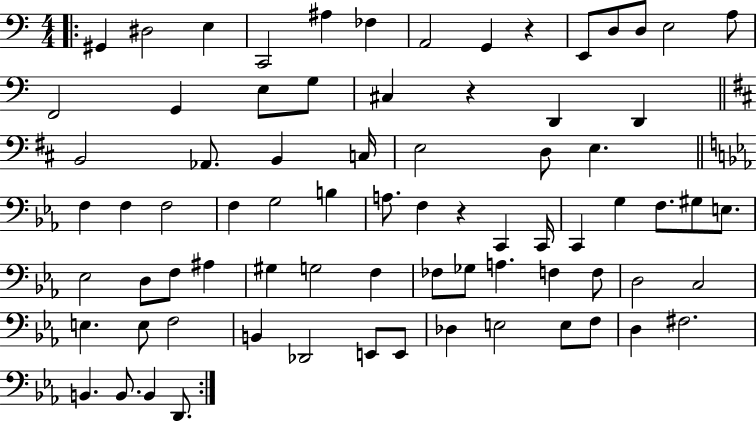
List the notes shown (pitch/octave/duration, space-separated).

G#2/q D#3/h E3/q C2/h A#3/q Fb3/q A2/h G2/q R/q E2/e D3/e D3/e E3/h A3/e F2/h G2/q E3/e G3/e C#3/q R/q D2/q D2/q B2/h Ab2/e. B2/q C3/s E3/h D3/e E3/q. F3/q F3/q F3/h F3/q G3/h B3/q A3/e. F3/q R/q C2/q C2/s C2/q G3/q F3/e. G#3/e E3/e. Eb3/h D3/e F3/e A#3/q G#3/q G3/h F3/q Fb3/e Gb3/e A3/q. F3/q F3/e D3/h C3/h E3/q. E3/e F3/h B2/q Db2/h E2/e E2/e Db3/q E3/h E3/e F3/e D3/q F#3/h. B2/q. B2/e. B2/q D2/e.